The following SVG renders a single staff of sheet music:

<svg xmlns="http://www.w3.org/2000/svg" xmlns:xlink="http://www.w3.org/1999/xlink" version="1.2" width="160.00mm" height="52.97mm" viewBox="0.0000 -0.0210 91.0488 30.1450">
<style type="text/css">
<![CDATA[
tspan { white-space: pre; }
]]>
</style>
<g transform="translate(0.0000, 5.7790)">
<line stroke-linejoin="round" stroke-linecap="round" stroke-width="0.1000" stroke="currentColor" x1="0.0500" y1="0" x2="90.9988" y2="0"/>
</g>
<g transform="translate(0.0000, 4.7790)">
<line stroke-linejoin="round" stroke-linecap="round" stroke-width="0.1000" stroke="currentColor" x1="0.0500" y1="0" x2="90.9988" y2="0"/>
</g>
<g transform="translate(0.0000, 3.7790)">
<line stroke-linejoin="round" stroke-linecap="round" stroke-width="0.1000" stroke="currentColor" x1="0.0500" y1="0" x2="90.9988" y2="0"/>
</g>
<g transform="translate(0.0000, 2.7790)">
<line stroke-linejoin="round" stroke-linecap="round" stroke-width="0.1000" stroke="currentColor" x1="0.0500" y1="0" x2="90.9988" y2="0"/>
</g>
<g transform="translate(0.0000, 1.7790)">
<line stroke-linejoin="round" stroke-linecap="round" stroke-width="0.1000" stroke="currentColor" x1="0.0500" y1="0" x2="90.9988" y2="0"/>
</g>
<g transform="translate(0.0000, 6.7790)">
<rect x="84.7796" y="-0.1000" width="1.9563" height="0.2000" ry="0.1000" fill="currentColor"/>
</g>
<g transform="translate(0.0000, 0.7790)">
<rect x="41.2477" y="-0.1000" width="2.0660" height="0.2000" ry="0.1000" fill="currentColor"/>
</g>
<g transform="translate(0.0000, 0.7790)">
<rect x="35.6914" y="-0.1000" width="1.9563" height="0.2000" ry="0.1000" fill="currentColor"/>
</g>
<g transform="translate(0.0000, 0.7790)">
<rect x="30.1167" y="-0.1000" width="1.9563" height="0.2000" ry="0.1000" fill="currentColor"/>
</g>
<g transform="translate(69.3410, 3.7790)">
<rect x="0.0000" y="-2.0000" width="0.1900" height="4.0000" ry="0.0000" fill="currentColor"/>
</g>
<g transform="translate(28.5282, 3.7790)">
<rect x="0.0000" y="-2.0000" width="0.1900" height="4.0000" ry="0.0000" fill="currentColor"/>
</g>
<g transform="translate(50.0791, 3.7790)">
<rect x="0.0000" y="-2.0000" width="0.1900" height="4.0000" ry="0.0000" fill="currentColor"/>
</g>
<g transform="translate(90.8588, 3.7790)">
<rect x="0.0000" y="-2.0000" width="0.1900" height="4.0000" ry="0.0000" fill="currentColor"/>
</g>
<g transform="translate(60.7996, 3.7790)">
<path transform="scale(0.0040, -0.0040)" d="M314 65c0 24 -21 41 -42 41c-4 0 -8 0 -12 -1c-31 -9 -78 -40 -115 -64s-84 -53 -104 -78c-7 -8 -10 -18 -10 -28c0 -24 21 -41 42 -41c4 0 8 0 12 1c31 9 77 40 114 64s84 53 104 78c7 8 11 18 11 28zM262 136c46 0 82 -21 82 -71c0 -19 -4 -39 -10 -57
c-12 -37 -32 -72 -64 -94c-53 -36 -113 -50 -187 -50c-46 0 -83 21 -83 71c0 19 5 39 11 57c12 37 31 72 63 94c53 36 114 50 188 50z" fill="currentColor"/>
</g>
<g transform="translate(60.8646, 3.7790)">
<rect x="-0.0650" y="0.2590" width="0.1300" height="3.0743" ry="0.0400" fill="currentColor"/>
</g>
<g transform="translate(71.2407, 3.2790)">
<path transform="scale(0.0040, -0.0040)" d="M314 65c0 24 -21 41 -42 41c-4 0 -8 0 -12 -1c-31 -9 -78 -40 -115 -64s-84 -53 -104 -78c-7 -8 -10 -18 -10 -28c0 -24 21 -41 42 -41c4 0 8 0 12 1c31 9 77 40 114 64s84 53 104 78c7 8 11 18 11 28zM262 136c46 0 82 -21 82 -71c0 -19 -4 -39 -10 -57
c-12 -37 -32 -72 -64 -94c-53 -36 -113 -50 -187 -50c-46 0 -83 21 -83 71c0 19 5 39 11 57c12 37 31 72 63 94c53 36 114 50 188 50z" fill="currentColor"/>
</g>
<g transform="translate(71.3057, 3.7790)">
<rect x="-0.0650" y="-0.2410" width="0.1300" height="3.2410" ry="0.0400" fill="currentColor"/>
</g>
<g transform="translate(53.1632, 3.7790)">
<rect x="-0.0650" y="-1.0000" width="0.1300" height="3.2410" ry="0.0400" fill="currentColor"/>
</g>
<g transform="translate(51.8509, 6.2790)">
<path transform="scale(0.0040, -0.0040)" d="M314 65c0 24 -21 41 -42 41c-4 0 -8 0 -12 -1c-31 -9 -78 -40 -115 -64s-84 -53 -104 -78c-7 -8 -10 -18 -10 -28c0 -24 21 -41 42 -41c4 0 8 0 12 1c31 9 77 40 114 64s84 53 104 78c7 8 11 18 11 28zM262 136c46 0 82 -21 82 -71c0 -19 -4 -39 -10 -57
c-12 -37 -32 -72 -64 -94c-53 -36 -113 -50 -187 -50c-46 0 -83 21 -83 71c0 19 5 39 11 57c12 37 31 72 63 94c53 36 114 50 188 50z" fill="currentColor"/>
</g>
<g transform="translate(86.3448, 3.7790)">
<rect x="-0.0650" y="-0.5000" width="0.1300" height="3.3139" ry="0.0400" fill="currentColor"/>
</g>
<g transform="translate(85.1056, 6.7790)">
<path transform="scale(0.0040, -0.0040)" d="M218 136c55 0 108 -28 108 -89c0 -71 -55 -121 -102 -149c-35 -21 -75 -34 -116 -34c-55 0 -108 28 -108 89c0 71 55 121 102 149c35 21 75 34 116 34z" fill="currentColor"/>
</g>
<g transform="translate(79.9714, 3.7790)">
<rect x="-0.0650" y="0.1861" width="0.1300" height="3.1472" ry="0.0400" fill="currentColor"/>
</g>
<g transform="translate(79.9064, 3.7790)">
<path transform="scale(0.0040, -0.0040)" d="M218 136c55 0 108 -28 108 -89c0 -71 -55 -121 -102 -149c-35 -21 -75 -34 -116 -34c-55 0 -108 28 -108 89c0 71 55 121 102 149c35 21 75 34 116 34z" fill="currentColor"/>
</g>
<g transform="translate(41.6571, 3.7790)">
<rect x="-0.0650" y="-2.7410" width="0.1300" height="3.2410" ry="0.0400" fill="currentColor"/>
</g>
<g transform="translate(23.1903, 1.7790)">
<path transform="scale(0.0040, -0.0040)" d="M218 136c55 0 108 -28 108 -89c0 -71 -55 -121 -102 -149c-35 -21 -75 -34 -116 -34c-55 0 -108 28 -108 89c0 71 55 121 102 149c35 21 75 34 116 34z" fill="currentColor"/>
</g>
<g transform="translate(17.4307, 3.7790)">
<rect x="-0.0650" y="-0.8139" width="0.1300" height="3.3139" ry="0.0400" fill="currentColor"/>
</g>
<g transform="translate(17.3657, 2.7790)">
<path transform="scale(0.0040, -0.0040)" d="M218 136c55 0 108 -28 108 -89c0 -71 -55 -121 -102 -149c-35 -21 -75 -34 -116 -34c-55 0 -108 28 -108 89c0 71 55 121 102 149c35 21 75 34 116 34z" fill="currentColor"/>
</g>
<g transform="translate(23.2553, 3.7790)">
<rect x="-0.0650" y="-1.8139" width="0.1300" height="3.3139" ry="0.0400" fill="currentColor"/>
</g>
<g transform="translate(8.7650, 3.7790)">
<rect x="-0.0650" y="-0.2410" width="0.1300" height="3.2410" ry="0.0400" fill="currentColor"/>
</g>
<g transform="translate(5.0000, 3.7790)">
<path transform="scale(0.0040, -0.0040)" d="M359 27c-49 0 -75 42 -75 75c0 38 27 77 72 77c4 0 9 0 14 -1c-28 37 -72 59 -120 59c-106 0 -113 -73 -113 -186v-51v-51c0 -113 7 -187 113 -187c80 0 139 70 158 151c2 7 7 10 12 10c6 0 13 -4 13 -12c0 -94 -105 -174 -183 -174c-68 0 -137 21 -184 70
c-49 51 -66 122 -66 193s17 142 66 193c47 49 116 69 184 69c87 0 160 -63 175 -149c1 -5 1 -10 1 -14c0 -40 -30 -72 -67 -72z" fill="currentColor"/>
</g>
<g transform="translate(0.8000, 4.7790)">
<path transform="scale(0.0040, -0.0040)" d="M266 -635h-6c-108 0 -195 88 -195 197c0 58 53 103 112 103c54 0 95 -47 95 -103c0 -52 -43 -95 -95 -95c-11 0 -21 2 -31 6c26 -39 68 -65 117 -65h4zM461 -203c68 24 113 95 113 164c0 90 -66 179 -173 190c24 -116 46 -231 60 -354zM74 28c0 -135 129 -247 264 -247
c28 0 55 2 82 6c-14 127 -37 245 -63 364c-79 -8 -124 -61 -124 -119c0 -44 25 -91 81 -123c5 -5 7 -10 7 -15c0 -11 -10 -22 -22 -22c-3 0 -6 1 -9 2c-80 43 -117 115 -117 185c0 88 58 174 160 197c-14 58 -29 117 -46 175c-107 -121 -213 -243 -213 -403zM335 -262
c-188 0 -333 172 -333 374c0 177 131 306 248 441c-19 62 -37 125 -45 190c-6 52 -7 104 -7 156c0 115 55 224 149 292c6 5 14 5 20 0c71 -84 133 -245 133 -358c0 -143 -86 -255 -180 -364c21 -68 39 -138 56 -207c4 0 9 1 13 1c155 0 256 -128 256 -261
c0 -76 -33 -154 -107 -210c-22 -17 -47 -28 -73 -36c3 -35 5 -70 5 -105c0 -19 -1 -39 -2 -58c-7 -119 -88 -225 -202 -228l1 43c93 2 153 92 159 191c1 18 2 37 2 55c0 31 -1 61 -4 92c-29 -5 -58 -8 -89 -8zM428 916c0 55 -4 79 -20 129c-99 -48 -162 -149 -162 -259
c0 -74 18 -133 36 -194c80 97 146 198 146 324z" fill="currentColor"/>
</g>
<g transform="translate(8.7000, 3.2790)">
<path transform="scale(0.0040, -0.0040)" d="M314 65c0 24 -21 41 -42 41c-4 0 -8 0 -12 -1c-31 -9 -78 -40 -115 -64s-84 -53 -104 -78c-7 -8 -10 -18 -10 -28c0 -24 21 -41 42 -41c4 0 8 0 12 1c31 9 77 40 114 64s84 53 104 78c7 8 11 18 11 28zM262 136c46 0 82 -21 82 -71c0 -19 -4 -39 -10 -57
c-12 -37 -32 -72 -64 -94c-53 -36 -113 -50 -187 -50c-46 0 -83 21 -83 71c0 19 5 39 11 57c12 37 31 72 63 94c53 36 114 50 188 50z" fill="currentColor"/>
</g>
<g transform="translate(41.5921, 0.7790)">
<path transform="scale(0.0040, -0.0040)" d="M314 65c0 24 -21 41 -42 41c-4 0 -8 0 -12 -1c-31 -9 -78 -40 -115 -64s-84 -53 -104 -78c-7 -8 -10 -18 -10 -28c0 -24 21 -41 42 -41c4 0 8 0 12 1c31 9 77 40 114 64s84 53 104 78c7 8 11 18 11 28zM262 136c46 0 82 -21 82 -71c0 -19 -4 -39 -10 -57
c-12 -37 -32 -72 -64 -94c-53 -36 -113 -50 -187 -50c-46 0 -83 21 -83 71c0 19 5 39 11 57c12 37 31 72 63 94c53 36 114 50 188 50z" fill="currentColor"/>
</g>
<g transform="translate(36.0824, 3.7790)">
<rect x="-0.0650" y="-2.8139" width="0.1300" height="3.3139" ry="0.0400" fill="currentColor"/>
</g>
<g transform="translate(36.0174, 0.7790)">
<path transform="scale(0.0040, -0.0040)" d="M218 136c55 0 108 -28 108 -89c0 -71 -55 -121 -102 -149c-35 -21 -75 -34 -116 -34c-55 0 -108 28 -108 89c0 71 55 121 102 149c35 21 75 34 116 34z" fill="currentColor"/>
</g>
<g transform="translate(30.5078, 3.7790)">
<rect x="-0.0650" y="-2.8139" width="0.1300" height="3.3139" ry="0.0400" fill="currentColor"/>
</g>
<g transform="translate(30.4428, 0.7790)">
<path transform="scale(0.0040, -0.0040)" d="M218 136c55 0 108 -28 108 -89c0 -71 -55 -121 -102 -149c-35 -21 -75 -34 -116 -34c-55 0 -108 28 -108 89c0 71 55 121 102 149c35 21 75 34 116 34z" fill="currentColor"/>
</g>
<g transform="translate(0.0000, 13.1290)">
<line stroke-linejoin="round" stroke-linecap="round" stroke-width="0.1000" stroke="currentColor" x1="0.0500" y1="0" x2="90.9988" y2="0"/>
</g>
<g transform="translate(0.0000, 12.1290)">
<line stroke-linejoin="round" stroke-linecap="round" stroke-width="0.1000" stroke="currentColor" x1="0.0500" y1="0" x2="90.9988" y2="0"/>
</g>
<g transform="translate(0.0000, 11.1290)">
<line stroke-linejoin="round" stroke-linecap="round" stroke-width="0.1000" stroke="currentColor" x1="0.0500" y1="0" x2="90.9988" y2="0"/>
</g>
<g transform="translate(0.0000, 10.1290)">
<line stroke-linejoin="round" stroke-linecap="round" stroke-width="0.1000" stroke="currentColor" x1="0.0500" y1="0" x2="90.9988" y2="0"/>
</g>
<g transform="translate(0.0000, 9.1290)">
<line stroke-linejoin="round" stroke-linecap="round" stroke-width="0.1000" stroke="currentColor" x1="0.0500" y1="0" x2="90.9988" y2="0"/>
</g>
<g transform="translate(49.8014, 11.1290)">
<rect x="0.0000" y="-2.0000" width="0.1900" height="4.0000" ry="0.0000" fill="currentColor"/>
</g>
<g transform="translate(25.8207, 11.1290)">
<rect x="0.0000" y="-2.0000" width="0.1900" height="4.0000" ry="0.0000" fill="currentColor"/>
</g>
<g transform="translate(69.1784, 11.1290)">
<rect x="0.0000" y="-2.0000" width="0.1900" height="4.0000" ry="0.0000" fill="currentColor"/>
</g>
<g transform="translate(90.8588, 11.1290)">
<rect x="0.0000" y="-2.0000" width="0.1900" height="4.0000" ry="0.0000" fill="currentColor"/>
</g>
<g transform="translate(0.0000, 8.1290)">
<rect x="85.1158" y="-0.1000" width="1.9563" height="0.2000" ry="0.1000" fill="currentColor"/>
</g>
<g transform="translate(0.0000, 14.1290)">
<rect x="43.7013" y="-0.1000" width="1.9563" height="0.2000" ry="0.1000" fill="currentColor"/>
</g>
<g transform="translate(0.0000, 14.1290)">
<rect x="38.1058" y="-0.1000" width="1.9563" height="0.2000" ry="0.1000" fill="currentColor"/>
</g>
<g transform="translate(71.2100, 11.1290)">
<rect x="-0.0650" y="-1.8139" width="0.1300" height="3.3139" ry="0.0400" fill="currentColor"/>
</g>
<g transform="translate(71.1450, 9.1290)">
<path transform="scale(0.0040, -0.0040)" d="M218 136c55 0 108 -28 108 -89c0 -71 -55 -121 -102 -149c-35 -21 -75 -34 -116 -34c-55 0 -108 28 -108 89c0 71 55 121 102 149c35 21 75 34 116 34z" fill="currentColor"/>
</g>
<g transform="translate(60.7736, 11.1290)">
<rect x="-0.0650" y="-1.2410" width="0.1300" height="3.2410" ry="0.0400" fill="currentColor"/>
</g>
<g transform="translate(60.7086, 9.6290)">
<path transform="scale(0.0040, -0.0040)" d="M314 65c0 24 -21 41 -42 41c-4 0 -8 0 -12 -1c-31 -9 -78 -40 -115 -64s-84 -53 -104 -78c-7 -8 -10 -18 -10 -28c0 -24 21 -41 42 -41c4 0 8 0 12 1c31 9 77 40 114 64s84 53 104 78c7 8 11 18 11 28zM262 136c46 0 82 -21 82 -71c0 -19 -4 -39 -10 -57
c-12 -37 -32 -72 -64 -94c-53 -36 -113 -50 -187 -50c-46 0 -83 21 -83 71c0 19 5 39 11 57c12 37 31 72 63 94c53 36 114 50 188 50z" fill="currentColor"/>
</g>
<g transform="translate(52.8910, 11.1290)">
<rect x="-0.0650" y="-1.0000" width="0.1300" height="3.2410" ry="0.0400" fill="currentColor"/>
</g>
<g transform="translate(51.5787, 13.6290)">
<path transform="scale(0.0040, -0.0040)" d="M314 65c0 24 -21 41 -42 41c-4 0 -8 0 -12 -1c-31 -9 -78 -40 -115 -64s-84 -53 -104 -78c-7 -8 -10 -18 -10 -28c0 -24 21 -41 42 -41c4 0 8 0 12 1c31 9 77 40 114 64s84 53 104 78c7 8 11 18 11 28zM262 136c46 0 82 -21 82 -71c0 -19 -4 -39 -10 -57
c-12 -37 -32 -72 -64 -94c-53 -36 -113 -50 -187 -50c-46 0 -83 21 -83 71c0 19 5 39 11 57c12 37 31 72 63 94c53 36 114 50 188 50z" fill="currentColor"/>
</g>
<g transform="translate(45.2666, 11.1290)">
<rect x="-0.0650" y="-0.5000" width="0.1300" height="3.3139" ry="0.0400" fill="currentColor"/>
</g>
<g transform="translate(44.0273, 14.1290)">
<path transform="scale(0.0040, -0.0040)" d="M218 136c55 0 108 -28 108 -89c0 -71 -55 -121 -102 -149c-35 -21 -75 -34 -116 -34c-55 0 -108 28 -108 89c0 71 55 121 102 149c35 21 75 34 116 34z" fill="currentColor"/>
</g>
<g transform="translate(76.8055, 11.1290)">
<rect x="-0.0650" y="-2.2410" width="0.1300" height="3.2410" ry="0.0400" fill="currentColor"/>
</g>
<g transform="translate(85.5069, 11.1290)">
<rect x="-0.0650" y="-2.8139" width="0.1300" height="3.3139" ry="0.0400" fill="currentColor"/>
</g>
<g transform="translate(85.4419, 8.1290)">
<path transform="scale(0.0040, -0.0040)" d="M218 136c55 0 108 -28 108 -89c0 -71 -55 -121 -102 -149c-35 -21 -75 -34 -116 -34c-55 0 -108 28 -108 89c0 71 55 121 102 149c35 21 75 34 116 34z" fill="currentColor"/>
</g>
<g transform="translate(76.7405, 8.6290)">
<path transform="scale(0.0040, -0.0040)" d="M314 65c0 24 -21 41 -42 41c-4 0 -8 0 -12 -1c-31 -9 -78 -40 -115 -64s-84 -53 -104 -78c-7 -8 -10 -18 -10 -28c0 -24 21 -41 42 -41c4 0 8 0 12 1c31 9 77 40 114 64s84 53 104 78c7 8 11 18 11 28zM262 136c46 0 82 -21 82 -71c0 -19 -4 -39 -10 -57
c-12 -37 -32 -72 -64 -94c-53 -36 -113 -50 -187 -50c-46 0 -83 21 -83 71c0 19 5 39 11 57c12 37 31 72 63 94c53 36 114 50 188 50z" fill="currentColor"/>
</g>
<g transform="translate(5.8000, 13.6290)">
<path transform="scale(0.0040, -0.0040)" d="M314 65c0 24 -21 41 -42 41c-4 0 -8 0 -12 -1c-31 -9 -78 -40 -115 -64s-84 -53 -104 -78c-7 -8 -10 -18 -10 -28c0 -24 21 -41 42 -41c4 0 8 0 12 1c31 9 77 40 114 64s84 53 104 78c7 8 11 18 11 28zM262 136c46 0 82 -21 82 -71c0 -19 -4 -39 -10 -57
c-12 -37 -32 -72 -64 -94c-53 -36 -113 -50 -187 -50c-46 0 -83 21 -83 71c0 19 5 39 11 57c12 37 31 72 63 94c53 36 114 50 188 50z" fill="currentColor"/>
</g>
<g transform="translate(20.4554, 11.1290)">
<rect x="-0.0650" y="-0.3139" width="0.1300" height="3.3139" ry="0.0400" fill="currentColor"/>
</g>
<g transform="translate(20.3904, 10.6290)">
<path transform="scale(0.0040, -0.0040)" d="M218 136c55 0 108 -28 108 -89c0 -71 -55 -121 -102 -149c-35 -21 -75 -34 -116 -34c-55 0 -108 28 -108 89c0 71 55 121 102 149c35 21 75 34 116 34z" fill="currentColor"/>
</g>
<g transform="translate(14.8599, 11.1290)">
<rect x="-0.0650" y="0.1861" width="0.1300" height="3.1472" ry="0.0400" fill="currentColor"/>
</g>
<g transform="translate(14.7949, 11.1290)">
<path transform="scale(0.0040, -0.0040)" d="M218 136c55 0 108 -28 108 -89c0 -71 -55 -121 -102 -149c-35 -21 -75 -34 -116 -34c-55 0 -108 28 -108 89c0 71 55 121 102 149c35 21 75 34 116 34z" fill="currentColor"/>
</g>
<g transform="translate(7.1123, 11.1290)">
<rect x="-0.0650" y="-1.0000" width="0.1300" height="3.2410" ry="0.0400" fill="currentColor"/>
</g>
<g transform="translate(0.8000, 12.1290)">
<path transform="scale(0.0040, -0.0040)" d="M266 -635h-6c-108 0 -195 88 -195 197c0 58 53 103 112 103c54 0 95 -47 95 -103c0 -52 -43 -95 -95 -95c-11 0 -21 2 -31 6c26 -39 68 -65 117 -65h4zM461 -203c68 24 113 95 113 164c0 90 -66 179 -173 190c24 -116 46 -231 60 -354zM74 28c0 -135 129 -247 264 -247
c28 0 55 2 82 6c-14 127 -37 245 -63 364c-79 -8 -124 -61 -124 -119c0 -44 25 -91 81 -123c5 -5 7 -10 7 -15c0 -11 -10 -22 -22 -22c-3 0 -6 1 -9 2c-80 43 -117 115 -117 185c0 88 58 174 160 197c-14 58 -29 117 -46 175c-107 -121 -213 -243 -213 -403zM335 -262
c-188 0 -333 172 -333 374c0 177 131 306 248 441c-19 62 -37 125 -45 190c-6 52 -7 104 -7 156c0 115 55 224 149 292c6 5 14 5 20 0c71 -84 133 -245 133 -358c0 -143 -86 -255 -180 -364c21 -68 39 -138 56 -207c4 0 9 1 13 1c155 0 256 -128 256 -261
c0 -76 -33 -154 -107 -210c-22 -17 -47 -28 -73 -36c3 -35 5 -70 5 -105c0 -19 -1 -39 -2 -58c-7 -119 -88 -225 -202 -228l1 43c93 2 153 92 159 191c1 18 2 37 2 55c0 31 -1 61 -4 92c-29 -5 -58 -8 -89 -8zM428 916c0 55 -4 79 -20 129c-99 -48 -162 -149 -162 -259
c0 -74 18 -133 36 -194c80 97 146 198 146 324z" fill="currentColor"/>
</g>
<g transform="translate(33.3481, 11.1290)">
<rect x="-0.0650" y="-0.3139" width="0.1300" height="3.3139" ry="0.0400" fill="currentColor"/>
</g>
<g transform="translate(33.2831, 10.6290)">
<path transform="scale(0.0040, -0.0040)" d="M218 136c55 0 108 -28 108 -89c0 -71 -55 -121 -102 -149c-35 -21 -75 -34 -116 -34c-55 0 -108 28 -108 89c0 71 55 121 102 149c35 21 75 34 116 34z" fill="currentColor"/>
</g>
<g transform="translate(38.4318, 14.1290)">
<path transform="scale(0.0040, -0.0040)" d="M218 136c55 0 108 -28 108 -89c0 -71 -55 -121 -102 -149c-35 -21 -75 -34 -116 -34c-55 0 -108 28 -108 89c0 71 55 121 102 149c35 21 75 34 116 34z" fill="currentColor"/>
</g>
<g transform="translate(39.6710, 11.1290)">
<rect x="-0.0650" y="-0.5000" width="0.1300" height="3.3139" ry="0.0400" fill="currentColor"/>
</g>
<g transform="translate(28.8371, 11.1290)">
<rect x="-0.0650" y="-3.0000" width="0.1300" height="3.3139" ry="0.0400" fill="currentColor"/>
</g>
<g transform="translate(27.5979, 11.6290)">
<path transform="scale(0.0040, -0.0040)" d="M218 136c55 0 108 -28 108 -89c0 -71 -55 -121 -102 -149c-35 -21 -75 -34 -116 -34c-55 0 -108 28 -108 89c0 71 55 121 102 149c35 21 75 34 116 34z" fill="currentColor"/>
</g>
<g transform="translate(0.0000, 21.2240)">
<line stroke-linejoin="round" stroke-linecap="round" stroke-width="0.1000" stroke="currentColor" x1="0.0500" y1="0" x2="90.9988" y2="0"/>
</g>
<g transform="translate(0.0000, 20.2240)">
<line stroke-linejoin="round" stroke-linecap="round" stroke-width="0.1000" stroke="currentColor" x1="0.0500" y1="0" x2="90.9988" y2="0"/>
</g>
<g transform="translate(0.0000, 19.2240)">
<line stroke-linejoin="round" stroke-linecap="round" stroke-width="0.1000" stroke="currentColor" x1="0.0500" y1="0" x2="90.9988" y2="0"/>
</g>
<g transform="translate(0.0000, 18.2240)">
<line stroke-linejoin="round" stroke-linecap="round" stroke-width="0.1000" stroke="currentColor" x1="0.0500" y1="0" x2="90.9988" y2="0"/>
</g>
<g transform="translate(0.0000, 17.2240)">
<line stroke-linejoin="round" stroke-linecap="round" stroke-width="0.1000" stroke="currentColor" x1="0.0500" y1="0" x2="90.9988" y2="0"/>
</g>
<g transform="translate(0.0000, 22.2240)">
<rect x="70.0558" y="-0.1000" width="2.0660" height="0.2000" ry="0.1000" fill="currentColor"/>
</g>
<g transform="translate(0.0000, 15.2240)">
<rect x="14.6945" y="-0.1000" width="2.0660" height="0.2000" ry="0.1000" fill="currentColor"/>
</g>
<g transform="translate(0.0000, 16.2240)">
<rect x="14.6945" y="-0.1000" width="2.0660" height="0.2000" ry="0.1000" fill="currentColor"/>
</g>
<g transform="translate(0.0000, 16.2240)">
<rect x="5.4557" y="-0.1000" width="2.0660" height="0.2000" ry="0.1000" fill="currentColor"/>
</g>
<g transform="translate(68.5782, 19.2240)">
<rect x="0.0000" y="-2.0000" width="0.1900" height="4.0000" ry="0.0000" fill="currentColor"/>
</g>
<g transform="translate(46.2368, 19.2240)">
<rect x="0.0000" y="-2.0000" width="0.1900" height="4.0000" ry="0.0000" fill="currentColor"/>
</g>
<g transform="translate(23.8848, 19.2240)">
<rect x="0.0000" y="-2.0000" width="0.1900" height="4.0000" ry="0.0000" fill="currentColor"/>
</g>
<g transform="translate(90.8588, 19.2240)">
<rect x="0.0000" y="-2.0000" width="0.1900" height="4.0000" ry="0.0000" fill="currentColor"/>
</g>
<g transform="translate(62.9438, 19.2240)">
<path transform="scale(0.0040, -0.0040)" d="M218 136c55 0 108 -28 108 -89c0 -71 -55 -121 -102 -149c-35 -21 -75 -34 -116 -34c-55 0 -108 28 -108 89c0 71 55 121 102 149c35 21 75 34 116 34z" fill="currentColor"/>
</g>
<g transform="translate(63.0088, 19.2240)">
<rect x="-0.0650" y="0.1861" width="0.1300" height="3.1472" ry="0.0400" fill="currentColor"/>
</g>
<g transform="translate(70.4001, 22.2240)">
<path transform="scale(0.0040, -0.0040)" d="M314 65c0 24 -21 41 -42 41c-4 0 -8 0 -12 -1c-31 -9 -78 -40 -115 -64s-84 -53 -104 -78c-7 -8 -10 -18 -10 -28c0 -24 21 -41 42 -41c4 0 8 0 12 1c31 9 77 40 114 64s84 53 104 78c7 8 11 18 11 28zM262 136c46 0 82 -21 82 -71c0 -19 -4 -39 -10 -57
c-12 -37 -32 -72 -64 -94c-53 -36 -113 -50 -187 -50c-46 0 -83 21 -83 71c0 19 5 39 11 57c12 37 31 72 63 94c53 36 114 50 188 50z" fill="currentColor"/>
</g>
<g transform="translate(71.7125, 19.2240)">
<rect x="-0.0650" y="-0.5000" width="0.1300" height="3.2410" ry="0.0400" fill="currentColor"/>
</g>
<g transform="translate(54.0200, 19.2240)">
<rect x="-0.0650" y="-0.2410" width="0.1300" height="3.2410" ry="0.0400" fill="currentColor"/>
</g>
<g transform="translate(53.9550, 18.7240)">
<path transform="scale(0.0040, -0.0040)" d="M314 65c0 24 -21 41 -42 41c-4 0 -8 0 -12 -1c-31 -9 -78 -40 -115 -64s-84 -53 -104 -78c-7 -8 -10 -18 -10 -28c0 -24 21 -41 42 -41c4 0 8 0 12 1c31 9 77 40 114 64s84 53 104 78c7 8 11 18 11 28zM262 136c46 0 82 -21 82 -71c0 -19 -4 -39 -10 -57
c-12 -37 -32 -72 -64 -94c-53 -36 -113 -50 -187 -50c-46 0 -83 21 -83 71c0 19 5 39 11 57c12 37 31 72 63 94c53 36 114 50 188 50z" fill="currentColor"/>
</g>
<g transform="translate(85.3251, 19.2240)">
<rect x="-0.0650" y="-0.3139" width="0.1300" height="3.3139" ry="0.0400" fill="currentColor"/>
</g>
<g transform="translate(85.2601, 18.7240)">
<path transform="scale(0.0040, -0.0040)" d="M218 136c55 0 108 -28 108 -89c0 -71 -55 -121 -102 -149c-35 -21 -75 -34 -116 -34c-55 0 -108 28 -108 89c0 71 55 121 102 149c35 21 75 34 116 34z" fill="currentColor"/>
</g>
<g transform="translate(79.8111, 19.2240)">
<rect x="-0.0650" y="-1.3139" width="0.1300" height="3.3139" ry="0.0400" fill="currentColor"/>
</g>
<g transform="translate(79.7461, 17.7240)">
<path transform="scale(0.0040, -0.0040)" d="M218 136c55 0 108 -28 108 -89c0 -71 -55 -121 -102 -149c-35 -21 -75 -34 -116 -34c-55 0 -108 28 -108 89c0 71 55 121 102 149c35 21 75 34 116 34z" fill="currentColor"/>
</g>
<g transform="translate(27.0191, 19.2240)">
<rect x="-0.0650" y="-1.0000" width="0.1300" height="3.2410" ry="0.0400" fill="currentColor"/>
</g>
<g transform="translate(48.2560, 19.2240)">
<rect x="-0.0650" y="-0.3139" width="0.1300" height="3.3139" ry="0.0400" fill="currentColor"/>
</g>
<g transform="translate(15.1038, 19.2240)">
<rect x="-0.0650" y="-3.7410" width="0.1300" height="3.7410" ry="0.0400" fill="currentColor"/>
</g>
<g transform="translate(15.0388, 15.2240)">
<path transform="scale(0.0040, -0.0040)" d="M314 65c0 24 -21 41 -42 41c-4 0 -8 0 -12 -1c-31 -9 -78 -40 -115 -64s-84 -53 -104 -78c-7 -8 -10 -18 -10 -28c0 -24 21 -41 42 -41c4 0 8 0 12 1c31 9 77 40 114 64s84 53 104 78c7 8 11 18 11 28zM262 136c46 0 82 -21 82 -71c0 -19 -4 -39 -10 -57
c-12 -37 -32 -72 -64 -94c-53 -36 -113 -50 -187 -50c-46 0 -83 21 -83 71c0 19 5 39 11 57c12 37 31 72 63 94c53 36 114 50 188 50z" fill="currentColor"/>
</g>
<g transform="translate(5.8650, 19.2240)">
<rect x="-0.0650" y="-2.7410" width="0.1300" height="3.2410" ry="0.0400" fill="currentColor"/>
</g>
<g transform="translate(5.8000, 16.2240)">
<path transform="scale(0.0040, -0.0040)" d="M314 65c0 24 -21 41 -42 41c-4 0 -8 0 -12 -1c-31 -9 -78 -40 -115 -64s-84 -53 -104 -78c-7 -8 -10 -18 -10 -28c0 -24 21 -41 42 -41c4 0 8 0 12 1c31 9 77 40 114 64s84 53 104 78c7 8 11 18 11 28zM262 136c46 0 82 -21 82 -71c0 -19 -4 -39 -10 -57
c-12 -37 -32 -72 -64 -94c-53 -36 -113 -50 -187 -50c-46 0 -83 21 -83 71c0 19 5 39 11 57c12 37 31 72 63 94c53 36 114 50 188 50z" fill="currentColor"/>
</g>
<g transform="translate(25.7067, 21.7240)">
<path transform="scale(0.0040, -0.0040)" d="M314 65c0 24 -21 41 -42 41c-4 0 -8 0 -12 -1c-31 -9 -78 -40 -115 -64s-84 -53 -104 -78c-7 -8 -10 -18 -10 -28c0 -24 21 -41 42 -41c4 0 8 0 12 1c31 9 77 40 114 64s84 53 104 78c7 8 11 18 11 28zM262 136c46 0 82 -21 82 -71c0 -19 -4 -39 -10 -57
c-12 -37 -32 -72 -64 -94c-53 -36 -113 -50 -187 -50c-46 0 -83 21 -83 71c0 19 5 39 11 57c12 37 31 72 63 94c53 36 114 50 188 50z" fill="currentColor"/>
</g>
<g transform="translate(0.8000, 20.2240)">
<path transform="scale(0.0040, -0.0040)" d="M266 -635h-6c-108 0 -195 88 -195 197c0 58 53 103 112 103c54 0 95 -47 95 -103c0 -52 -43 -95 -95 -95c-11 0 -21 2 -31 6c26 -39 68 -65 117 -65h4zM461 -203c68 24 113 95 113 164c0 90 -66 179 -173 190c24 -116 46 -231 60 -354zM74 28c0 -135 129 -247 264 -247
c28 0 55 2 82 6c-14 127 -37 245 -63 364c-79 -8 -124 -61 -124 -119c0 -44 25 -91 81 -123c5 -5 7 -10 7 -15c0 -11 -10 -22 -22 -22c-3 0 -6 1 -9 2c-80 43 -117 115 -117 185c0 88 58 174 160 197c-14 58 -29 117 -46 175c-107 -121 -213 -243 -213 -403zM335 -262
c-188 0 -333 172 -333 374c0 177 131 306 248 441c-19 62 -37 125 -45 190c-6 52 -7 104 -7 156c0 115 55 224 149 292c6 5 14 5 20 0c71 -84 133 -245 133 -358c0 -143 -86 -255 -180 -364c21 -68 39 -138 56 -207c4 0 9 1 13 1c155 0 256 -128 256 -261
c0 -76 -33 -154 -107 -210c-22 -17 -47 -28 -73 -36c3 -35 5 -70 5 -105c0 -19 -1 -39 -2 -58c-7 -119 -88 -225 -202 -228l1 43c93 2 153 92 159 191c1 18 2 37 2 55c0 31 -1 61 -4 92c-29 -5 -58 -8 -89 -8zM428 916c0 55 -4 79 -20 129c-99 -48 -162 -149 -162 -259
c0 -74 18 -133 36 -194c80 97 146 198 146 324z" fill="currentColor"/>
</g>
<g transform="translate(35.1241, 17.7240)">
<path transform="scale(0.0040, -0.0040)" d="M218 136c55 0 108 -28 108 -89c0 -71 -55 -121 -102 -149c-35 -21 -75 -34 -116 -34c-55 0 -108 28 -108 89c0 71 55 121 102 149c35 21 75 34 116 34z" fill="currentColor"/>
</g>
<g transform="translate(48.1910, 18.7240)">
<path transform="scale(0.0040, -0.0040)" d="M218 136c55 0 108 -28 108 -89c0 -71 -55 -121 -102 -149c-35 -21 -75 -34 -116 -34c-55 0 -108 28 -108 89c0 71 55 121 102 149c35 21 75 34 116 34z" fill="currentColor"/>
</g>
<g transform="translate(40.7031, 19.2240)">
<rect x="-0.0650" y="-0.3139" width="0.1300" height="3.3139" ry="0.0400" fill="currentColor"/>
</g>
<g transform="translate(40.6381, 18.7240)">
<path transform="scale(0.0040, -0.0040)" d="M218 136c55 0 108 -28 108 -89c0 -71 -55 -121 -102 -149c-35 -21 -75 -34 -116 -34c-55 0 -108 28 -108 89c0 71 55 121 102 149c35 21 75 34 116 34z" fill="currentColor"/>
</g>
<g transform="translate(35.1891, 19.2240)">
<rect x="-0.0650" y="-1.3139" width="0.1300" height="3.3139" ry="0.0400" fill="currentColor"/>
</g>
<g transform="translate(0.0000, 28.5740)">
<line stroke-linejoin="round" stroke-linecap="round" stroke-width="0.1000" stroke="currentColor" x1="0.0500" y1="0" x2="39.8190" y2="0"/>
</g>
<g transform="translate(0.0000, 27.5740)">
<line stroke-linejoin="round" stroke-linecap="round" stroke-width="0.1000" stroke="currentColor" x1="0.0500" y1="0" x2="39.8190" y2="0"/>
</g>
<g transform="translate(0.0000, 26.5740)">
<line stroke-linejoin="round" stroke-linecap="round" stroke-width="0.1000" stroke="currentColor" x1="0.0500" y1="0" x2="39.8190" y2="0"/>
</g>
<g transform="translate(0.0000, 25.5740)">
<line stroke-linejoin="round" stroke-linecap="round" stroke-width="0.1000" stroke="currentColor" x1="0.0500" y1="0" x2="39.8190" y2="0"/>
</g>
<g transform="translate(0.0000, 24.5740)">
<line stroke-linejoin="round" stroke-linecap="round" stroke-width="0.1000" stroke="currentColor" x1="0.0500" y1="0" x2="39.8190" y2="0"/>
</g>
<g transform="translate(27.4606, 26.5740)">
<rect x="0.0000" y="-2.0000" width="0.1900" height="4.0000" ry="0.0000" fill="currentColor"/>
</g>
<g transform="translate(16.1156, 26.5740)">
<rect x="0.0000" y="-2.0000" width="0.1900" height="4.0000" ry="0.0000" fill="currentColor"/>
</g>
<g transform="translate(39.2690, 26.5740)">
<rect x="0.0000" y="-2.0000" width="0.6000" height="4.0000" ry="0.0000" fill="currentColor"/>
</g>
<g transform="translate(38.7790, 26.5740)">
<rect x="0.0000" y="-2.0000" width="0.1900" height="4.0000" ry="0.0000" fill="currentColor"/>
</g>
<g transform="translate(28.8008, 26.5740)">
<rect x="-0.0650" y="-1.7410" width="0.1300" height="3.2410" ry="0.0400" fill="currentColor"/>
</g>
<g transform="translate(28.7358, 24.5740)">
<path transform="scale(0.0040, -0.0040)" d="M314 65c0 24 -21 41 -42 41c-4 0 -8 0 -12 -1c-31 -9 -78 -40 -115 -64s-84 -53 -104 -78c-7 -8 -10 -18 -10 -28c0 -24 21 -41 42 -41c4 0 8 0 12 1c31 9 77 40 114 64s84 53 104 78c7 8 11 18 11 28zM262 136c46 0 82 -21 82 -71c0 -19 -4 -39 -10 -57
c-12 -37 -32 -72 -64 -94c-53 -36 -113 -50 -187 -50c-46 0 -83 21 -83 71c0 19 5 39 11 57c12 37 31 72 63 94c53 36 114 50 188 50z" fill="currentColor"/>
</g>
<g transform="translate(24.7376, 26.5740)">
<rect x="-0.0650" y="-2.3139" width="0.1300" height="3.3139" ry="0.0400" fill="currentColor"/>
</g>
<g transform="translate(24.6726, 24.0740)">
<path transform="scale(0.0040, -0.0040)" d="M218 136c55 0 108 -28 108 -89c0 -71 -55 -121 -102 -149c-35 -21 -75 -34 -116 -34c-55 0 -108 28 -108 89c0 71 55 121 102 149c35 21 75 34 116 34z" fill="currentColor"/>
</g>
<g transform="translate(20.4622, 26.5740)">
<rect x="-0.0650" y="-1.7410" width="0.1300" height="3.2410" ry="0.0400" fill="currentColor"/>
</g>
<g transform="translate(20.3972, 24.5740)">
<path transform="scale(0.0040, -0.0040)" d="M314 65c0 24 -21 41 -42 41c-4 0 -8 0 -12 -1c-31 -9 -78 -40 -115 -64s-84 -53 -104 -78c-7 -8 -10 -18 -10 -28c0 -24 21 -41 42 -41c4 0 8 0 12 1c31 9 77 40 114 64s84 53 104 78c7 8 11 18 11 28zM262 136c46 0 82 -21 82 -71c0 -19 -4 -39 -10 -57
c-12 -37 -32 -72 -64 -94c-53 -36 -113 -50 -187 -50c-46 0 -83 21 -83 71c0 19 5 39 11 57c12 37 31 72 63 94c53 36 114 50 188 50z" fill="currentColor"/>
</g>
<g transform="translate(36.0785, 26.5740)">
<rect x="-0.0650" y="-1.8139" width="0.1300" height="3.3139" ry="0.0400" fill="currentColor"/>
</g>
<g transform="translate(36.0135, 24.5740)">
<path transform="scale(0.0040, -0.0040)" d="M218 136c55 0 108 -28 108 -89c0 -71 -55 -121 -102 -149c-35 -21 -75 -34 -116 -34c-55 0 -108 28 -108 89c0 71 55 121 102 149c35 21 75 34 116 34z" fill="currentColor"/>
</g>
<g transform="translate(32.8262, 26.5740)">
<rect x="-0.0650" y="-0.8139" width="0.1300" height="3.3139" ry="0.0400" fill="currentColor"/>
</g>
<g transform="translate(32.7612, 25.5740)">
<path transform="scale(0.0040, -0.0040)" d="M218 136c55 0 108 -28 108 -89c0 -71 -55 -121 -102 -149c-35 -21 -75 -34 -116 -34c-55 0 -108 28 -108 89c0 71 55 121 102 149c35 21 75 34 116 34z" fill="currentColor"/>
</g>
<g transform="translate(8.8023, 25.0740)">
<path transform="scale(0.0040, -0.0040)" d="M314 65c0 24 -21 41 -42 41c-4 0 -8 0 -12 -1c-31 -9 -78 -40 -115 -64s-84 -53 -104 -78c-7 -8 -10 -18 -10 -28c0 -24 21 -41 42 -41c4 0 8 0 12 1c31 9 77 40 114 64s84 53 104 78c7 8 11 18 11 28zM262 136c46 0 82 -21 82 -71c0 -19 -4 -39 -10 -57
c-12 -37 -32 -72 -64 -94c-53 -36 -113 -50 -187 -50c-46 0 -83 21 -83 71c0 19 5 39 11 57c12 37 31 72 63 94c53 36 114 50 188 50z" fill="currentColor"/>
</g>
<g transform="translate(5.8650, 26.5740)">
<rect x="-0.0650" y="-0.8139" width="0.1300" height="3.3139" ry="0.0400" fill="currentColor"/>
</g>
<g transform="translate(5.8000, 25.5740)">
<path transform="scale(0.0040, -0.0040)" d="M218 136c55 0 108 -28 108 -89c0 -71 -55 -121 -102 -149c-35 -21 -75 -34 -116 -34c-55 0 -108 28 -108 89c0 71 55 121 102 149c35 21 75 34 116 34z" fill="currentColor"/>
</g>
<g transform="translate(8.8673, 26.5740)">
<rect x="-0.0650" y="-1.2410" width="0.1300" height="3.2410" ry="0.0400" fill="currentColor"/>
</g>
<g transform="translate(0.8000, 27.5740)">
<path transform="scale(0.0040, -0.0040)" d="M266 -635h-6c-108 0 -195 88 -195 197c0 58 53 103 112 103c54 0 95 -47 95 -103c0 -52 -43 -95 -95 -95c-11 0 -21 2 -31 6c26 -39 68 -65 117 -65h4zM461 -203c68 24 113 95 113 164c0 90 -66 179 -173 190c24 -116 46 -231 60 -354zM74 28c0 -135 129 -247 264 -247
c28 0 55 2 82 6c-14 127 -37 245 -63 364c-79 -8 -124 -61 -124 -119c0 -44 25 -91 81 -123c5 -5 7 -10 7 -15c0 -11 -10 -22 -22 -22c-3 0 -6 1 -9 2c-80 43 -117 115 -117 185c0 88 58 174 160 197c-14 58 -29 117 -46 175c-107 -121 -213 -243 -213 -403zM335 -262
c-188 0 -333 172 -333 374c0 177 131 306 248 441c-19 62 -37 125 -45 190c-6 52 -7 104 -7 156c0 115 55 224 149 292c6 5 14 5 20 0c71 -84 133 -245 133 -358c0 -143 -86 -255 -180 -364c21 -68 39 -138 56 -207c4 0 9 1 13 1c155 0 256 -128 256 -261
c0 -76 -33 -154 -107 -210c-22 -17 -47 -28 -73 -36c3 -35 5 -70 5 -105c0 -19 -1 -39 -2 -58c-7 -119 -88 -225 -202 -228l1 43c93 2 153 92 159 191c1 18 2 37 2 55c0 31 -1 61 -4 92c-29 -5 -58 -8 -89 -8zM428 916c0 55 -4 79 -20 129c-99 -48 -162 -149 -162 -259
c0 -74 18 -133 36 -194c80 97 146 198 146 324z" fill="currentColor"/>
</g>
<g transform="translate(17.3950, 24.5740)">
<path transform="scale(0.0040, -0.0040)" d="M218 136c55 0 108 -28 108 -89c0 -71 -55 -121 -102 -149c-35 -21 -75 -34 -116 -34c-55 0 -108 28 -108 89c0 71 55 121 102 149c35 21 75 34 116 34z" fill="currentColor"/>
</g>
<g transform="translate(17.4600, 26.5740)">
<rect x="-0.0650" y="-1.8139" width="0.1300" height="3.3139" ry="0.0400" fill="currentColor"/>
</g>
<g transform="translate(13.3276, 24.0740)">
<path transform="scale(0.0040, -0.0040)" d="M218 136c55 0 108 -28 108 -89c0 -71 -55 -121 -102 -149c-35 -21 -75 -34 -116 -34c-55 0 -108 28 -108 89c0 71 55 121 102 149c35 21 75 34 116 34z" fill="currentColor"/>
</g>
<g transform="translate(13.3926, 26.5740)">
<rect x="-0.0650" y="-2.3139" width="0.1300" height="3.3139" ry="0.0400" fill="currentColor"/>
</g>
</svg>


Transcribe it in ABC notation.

X:1
T:
M:C
L:1/8
K:C
c4 d2 f2 | a2 a2 a4 | D4 B4 | c4 B2 C2 |
D4 B2 c2 | A2 c2 C2 C2 | D4 e4 | f2 g4 a2 |
a4 c'4 | D4 e2 c2 | c2 c4 B2 | C4 e2 c2 |
d2 e4 g2 | f2 f4 g2 | f4 d2 f2 |]